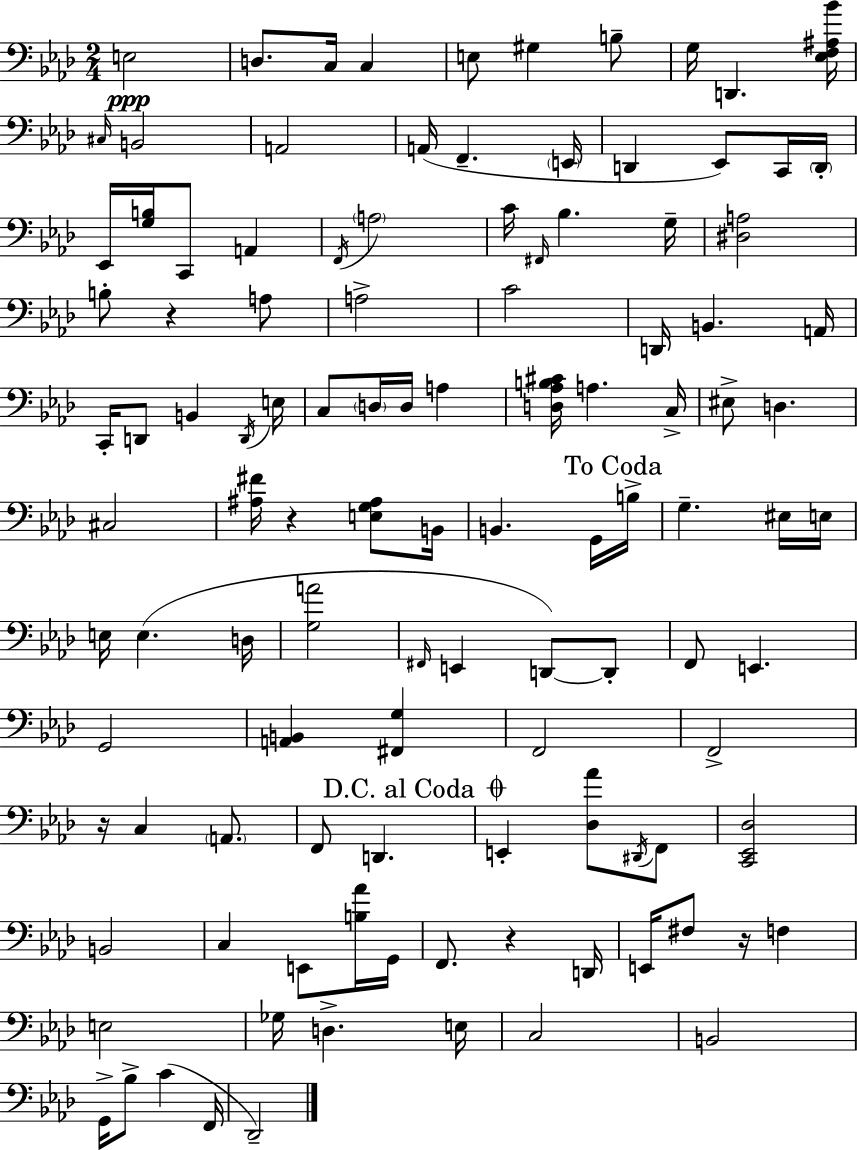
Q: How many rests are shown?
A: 5